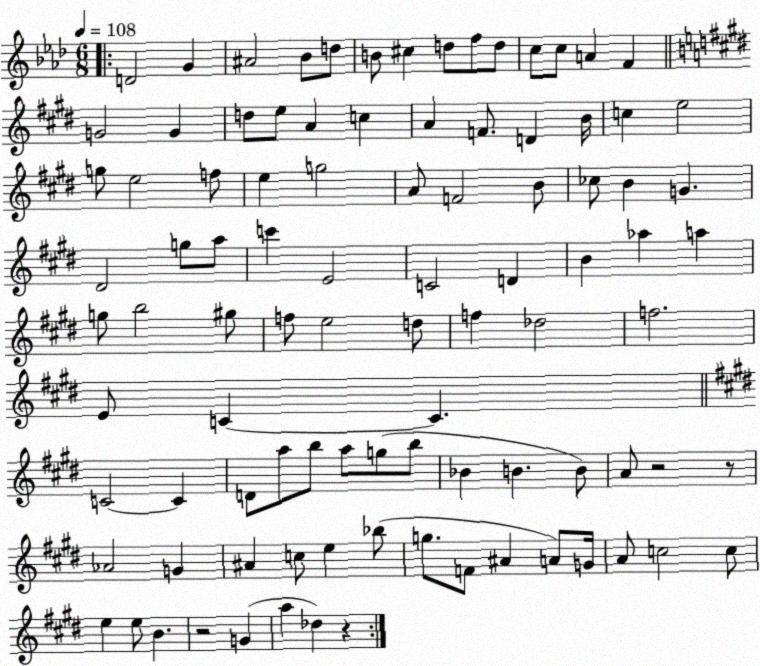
X:1
T:
M:6/8
L:1/8
Q:1/4=108
K:Ab
|: =D4 G2 | ^A4 B =d | =B ^c2 =d f =d | c c =A2 F2 ||
K:E
=G4 =G2 | =d e A2 =c2 | A2 =F3/2 =D2 B/2 | =c2 e4 |
=g e4 =f | e2 =g4 | A =F4 B | _c B2 =G3 |
D4 =g a | =c'2 E4 | =C4 =D2 | B2 _a2 =a2 |
=g b4 ^g | =f e4 =d | =f2 _d4 | =f6 |
E =C2- =C3 ||
K:E
=C4- =C2 | =D a b a (=g b | _B2 =B3 =B) | A z4 z |
_A4 =G2 | ^A2 =c e2 (_b | =g3/2 =F ^A2 =A) =G/2 | A =c4 =c |
e2 e B3 | z4 (=G2 | a2 _d2) z2 :|